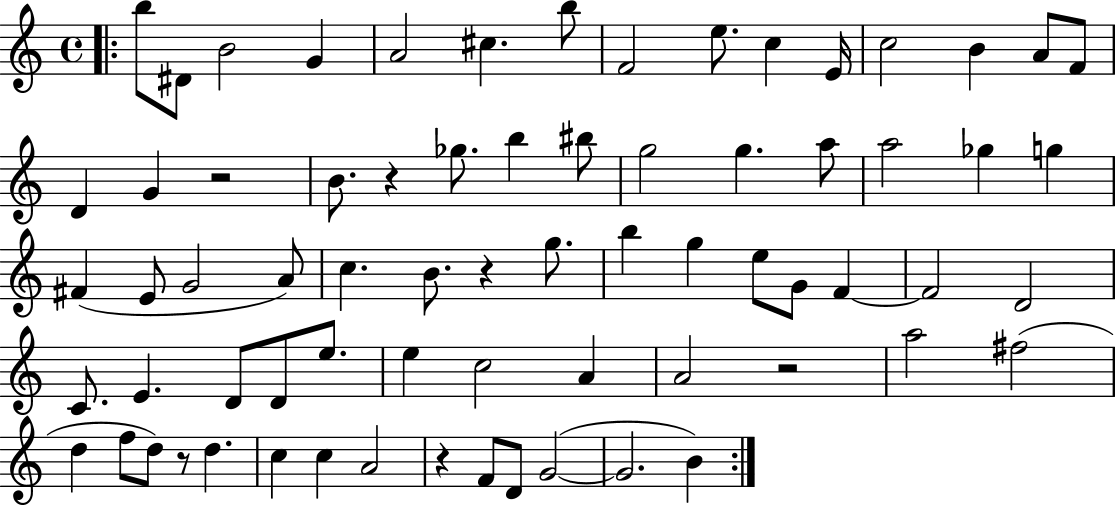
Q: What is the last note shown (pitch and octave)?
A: B4